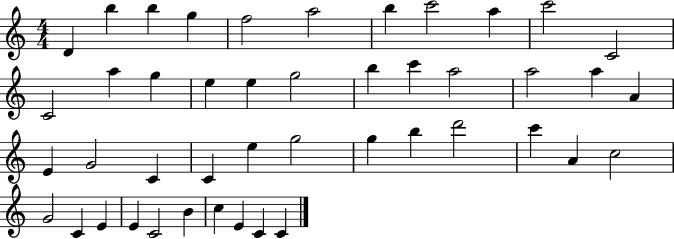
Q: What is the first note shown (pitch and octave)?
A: D4